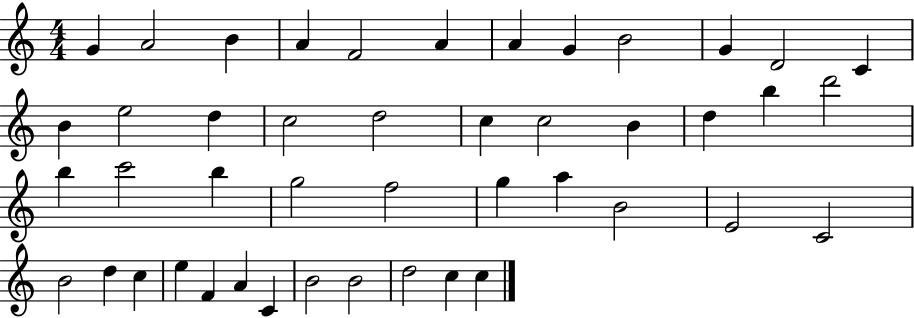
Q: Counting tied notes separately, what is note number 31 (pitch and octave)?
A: B4